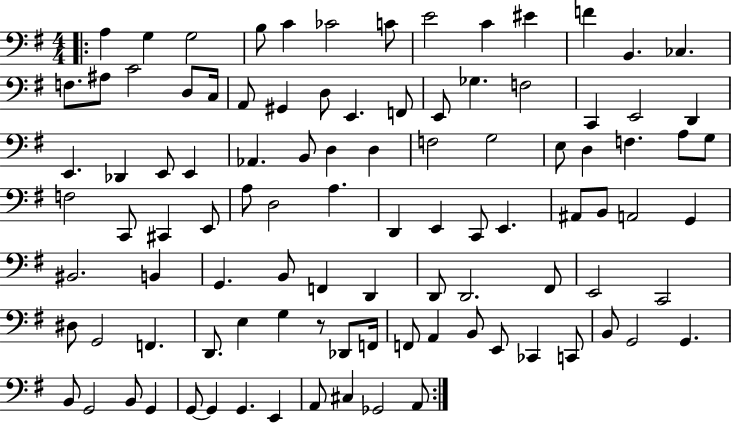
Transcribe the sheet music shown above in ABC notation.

X:1
T:
M:4/4
L:1/8
K:G clef=bass
|: A,2 G,2 G,4 | B, C2 _C4 =C | E4 C2 ^E2 | =F2 B,,3 _C,3 |
=F,3/2 ^A, C4 D, C,/2 | A,, ^G,,2 D, E,,3 =F,, | E,, _G,3 =F,4 | C,,2 E,,4 D,,2 |
E,,3 _D,,2 E,, E,,2 | _A,,3 B,, D,2 D,2 | =F,4 G,4 | E, D,2 =F,3 A, G, |
=F,4 C,, ^C,,2 E,, | A, D,4 A,3 | D,,2 E,,2 C,, E,,3 | ^A,, B,, =A,,4 G,,2 |
^B,,6 =B,,2 | G,,3 B,, =F,,2 D,,2 | D,, D,,6 F,, | E,,4 C,,4 |
^D, G,,4 =F,,3 | D,,3/2 E,2 G,2 z _D,, =F,,/2 | =F,, A,,2 B,, E,, _C,,2 =C,, | B,, G,,4 G,,3 |
B,, G,,4 B,, G,,2 | G,,- G,,2 G,,3 E,,2 | A,, ^C,2 _G,,4 A,, :|